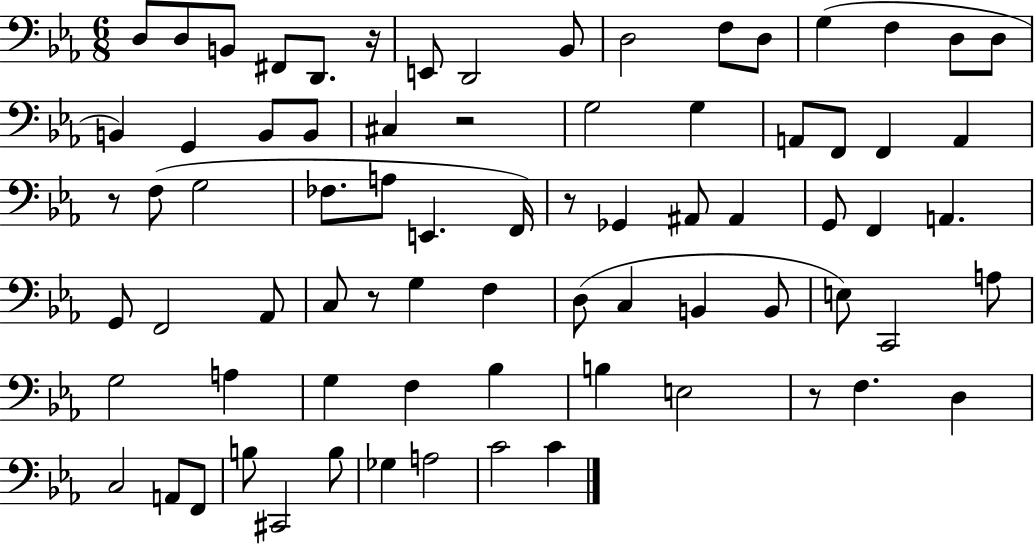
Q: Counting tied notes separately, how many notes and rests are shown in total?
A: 76